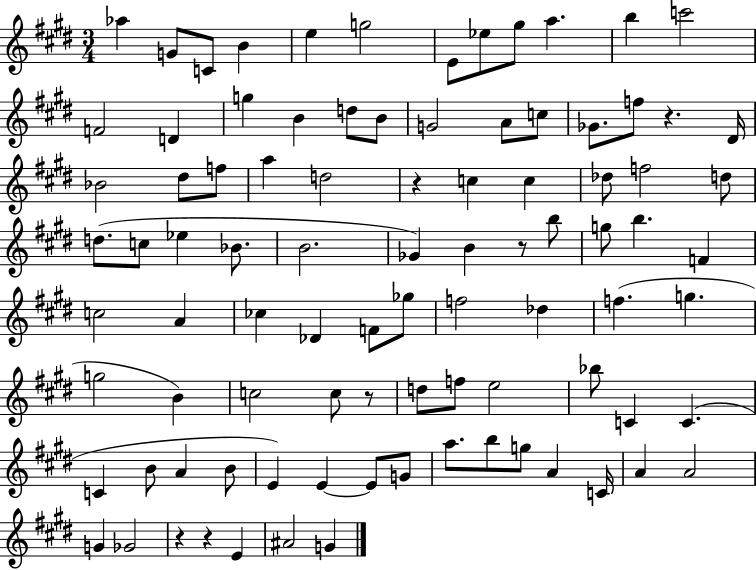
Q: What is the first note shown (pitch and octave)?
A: Ab5